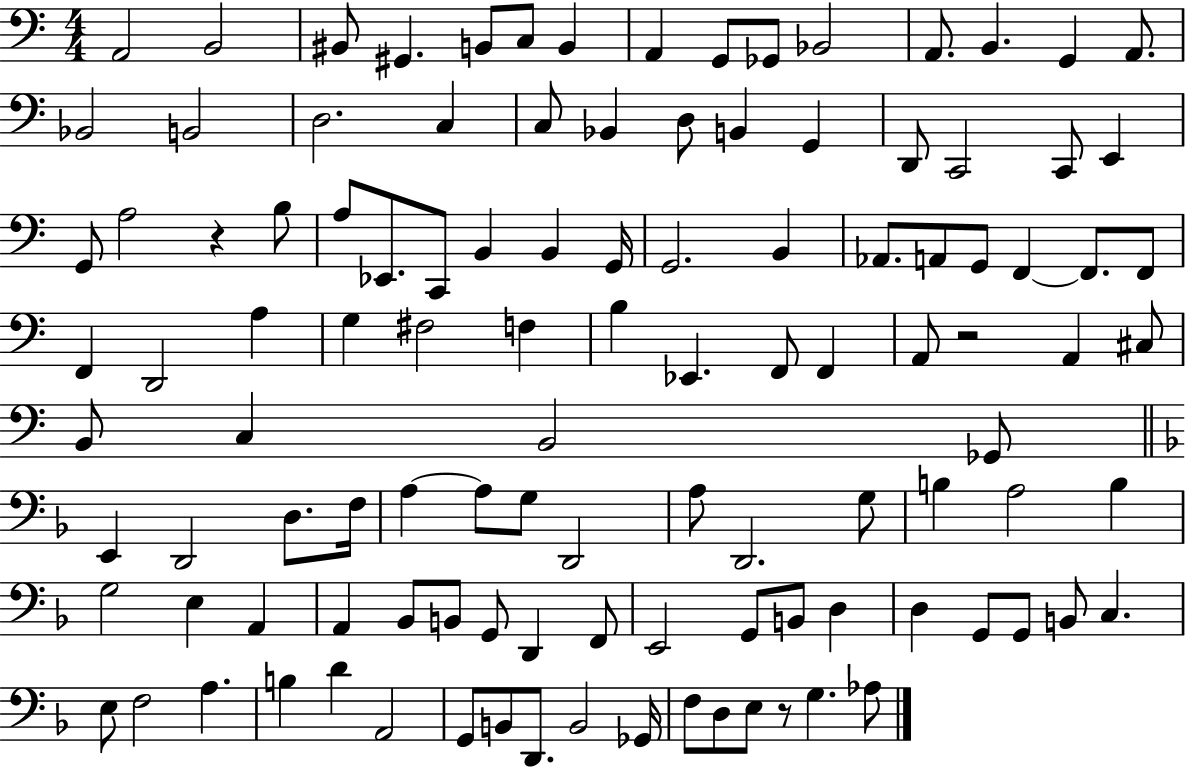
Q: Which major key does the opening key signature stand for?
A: C major